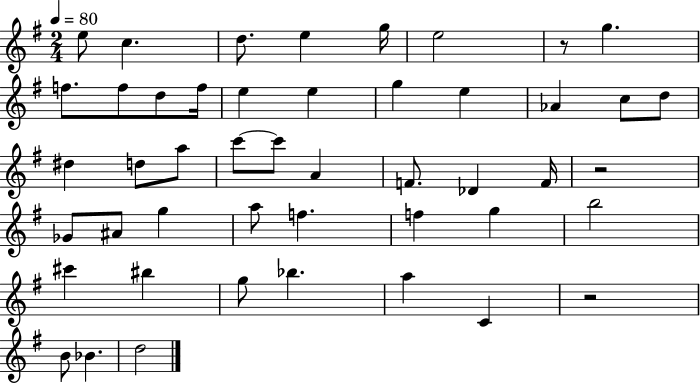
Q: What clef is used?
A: treble